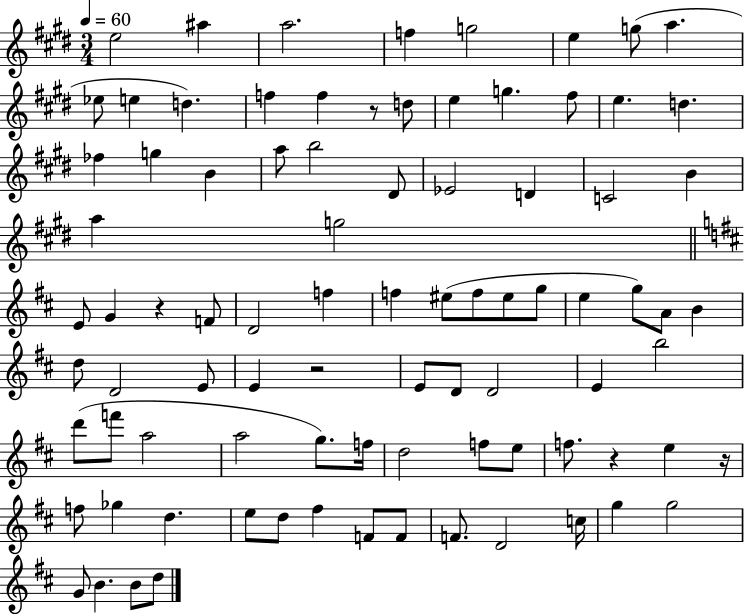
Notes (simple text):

E5/h A#5/q A5/h. F5/q G5/h E5/q G5/e A5/q. Eb5/e E5/q D5/q. F5/q F5/q R/e D5/e E5/q G5/q. F#5/e E5/q. D5/q. Fb5/q G5/q B4/q A5/e B5/h D#4/e Eb4/h D4/q C4/h B4/q A5/q G5/h E4/e G4/q R/q F4/e D4/h F5/q F5/q E#5/e F5/e E#5/e G5/e E5/q G5/e A4/e B4/q D5/e D4/h E4/e E4/q R/h E4/e D4/e D4/h E4/q B5/h D6/e F6/e A5/h A5/h G5/e. F5/s D5/h F5/e E5/e F5/e. R/q E5/q R/s F5/e Gb5/q D5/q. E5/e D5/e F#5/q F4/e F4/e F4/e. D4/h C5/s G5/q G5/h G4/e B4/q. B4/e D5/e